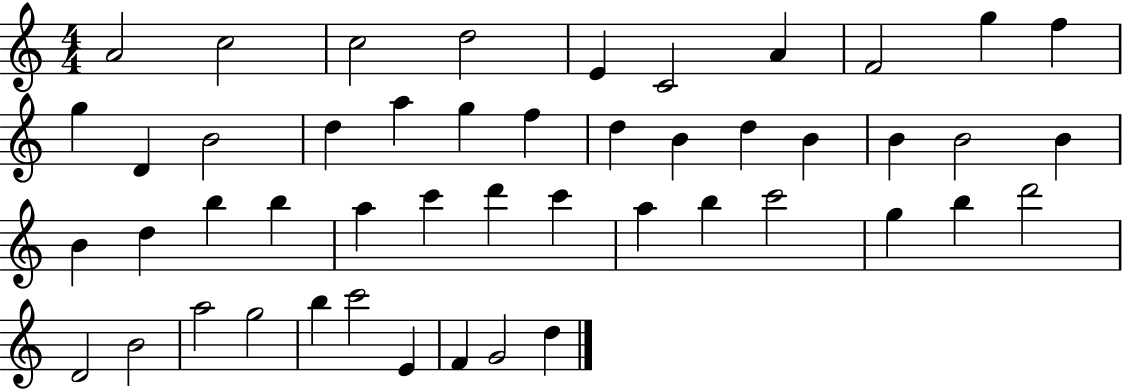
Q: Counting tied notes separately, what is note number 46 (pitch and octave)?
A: F4